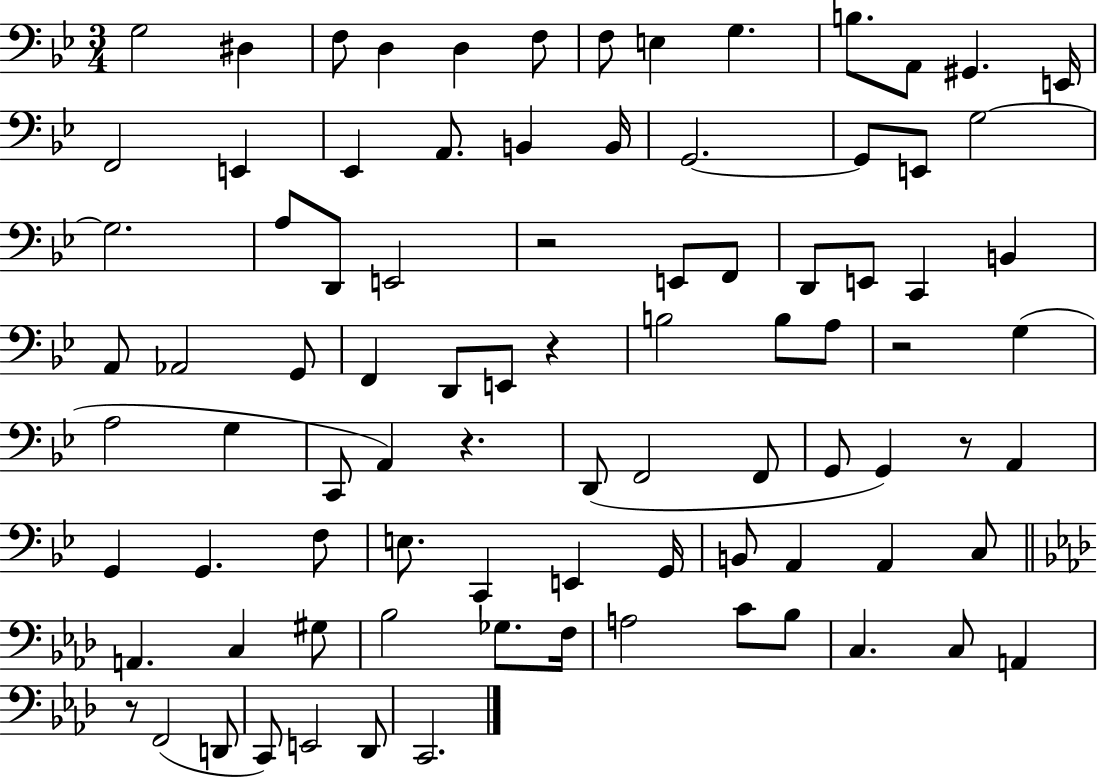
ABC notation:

X:1
T:
M:3/4
L:1/8
K:Bb clef=bass
G,4 ^D,2 | F, D,2 D,2 F, | F, =E,2 G,3 | =B,3/2 A,, ^G,,3 =E,,/2 |
F,,4 =E,,2 | E,,2 A,,3/2 =B,,2 =B,,/2 | G,,6- | G,, =E,, G,4- |
G,6 | A, D,, =E,,4 | z4 =E,, F,, | D,, =E,, C,,2 =B,,2 |
A,, _A,,4 G,, | F,,2 D,, =E,, z2 | =B,4 =B, A, | z4 (G,2 |
A,4 G,2 | C,, A,,2) z3 | (D,, F,,4 F,, | G,, G,,2) z A,,2 |
G,,2 G,,3 F, | =E,3/2 C,,2 =E,,2 G,,/2 | =B,, A,,2 A,,2 C, ||
K:Ab clef=bass
=A,,3 C,2 ^G, | B,4 _G,3/2 F,/2 | =A,4 C B, | C,3 C, =A,,2 |
z (F,,4 =D,, | C,,) =E,,4 D,, | C,,6 |]